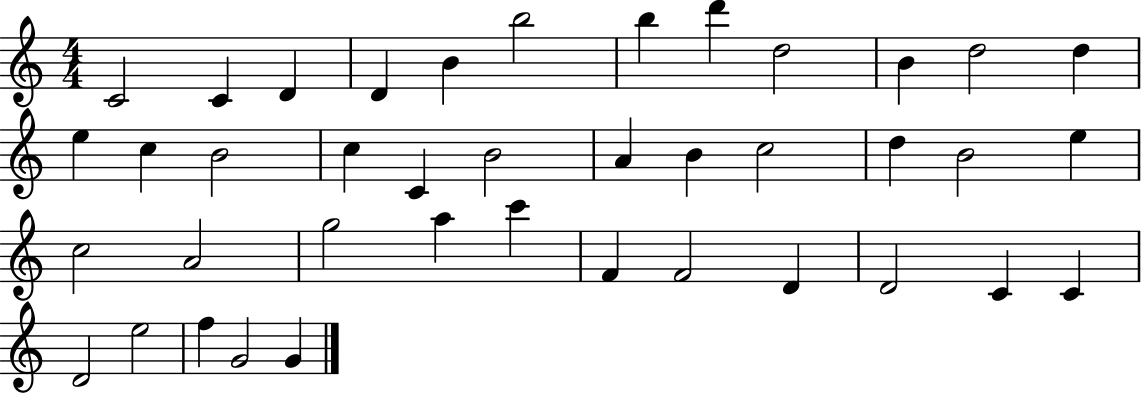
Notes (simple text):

C4/h C4/q D4/q D4/q B4/q B5/h B5/q D6/q D5/h B4/q D5/h D5/q E5/q C5/q B4/h C5/q C4/q B4/h A4/q B4/q C5/h D5/q B4/h E5/q C5/h A4/h G5/h A5/q C6/q F4/q F4/h D4/q D4/h C4/q C4/q D4/h E5/h F5/q G4/h G4/q